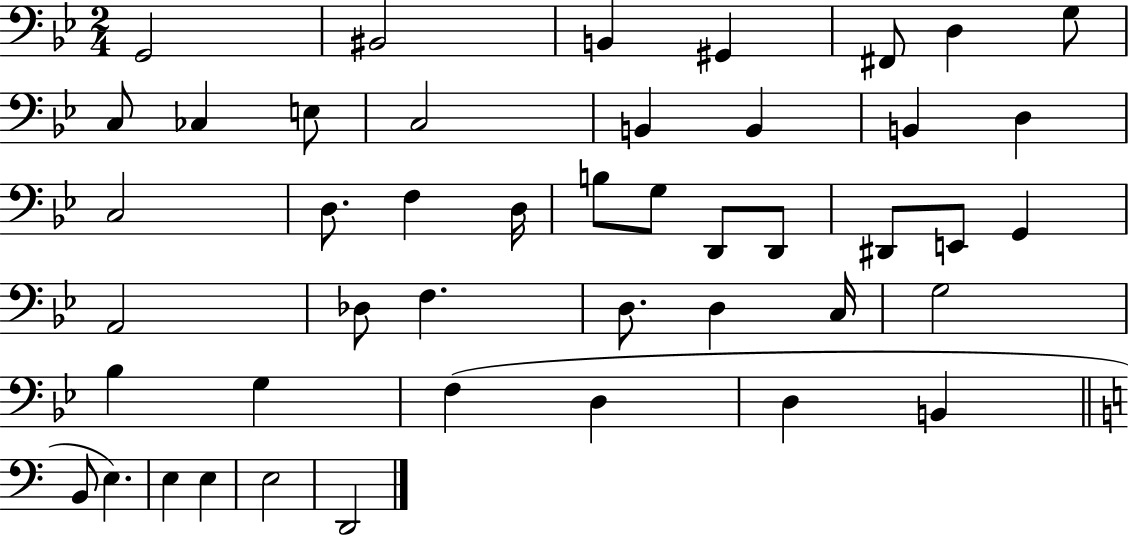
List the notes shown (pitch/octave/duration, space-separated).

G2/h B#2/h B2/q G#2/q F#2/e D3/q G3/e C3/e Cb3/q E3/e C3/h B2/q B2/q B2/q D3/q C3/h D3/e. F3/q D3/s B3/e G3/e D2/e D2/e D#2/e E2/e G2/q A2/h Db3/e F3/q. D3/e. D3/q C3/s G3/h Bb3/q G3/q F3/q D3/q D3/q B2/q B2/e E3/q. E3/q E3/q E3/h D2/h